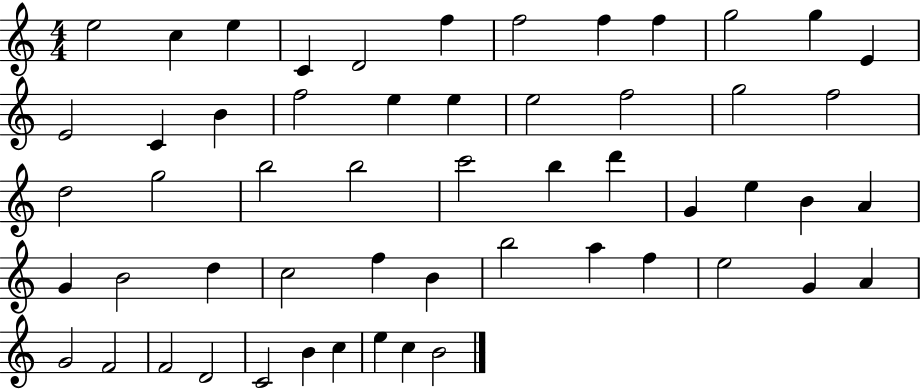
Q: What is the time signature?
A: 4/4